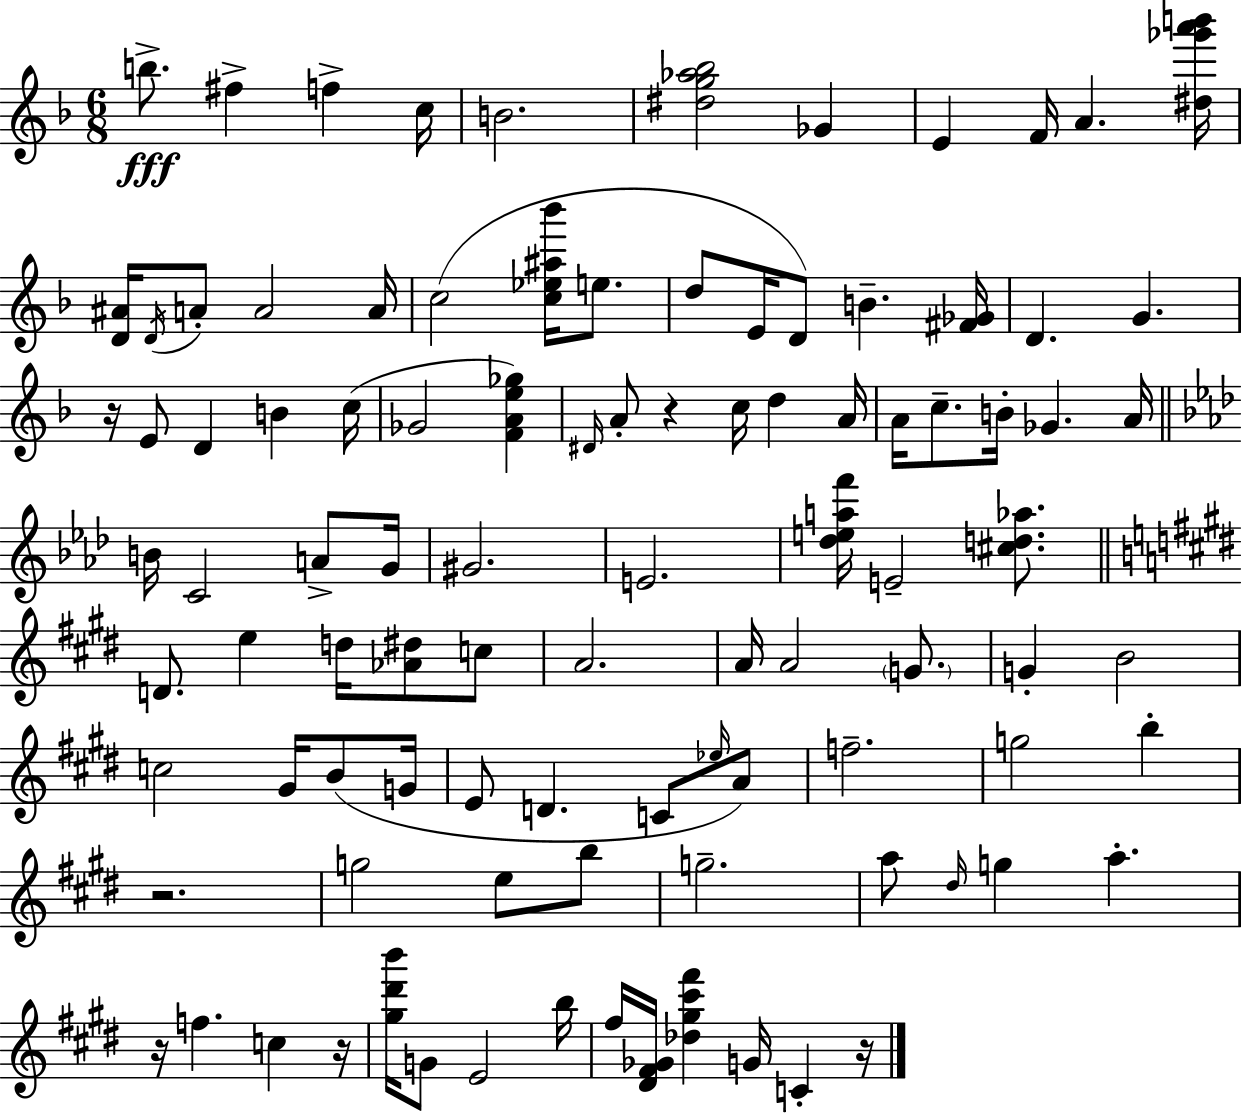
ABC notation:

X:1
T:
M:6/8
L:1/8
K:F
!fff!!accent!=b3/2 !accent!^f2 !accent!=f2 c/2 | =B6 | [^dg_ab]4 _G2 | E2 F/2 A3 [^d_g'a'=b']/2 |
[D^A]/2 {/D/2} .=A =A4 =A/2 | (c4 [c_e^ab']/2 =e3/2 | d E/2 D) !tenuto!=B3 [^F_G]/2 | D3 G3 |
z/2 E D2 =B2 (c/2 | _G4 [FAe_g]2) | {^D/2} .A z2 c/2 =d2 A/2 | A/2 !tenuto!c3/2 .=B/2 _G3 A/2 ||
K:Ab
=B/2 C4 !accent!=A G/2 | ^G6 | =E6 | [d=e=af']/2 !tenuto!=E4 [^c=d_a]3/2 ||
K:E
=D3/2 e2 =d/2 [_A^d] =c | A6 | A/2 A4 =G3/2 | .=G2 B4 |
=c4 G/2 (B =G/2 | E =D3 =C {_e/2} A) | !tenuto!=f6 | =g4 .b2 |
z6 | =g4 e b | !tenuto!=g6 | a {d/2} =g2 .a3 |
z/2 =f3 =c2 z/2 | [gd'b']/2 =G E4 b/2 | f/2 [DF_G]/2 [_d^gc'f']2 =G/2 .=C2 z/2 |]